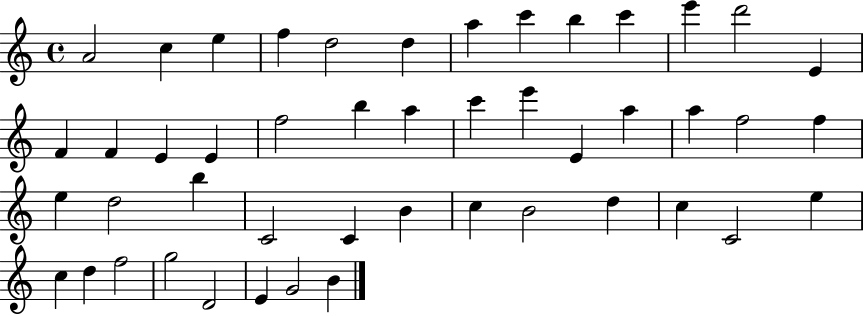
X:1
T:
M:C
L:1/8
K:C
A4 c2 e2 | f2 d4 d2 | a2 c'2 b2 c'2 | e'2 d'4 E2 |
F2 F2 E2 E2 | f4 b2 a2 | c'2 e'2 E2 a2 | a2 f4 f2 |
e2 d4 b2 | C4 C2 B2 | c2 B4 d2 | c2 C4 e2 |
c2 d2 f4 | g4 D4 | E2 G4 B2 |]